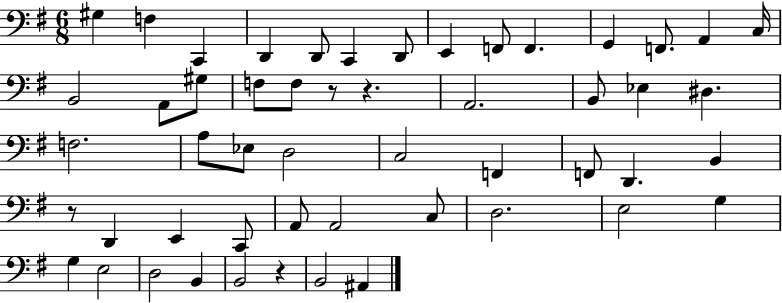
X:1
T:
M:6/8
L:1/8
K:G clef=bass
^G,2 =F,2 C,,2 | D,,2 D,, C,,2 D,, | E,,2 =F,, =F,,3 | G,,2 =F,,3/2 A,,2 C,/2 |
B,,4 A,, ^G, | =F, =F, z z3 | A,,6 | B,, _E,2 ^D,3 |
=F,6 | A, _E, D,4 | C,4 =F,,2 | =F,, D,,3 B,,2 |
z D,,2 E,,2 C,, | A,, A,,4 C, | D,6 | E,4 G,2 |
G,2 E,4 | D,4 B,,2 | B,,4 z2 | B,,4 ^A,,2 |]